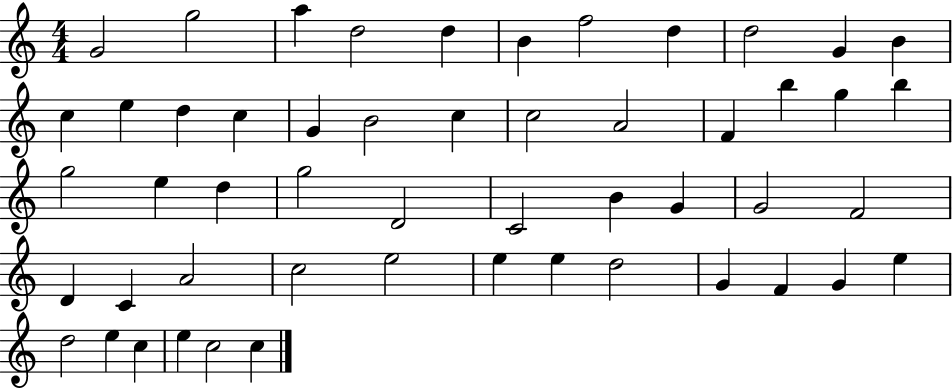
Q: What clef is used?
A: treble